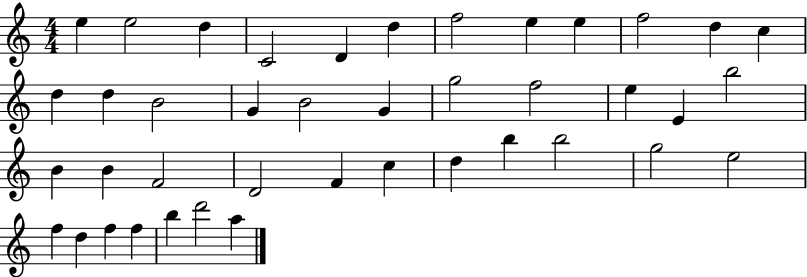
E5/q E5/h D5/q C4/h D4/q D5/q F5/h E5/q E5/q F5/h D5/q C5/q D5/q D5/q B4/h G4/q B4/h G4/q G5/h F5/h E5/q E4/q B5/h B4/q B4/q F4/h D4/h F4/q C5/q D5/q B5/q B5/h G5/h E5/h F5/q D5/q F5/q F5/q B5/q D6/h A5/q